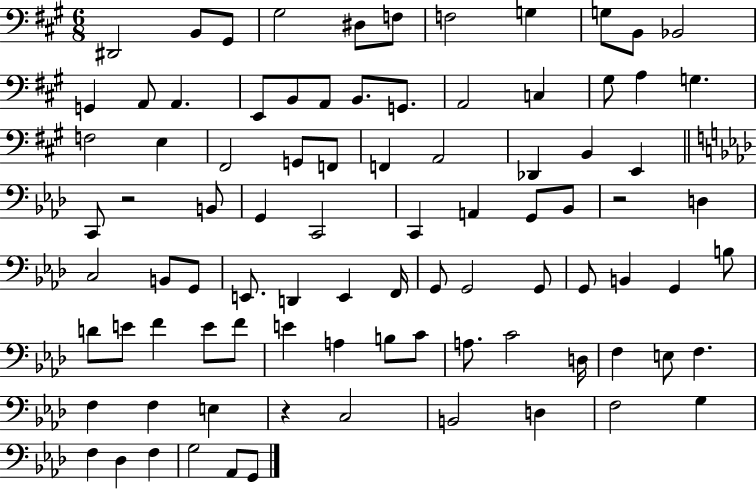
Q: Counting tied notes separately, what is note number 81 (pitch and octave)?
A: F3